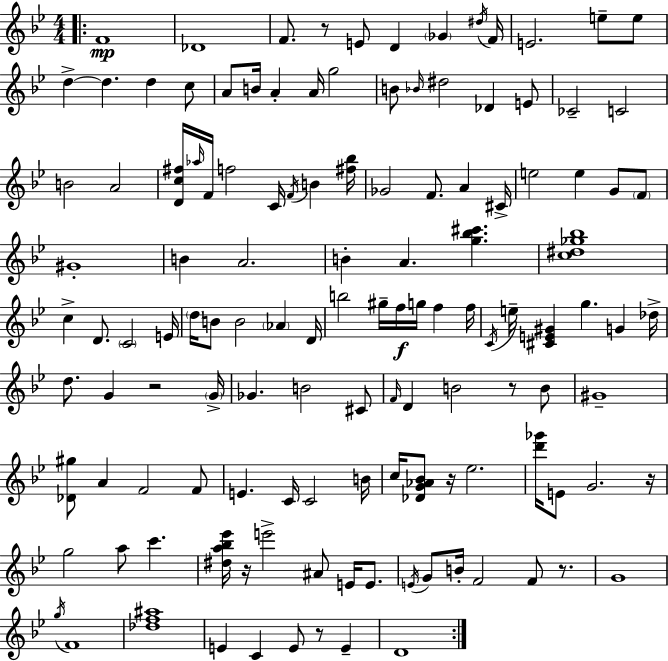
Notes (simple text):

F4/w Db4/w F4/e. R/e E4/e D4/q Gb4/q {D#5/s} F4/s E4/h. E5/e E5/e D5/q D5/q. D5/q C5/e A4/e B4/s A4/q A4/s G5/h B4/e {Bb4/s} D#5/h Db4/q E4/e Cb4/h C4/h B4/h A4/h [D4,C5,F#5]/s {Ab5/s} F4/s F5/h C4/s {F4/s} B4/q [F#5,Bb5]/s Gb4/h F4/e. A4/q C#4/s E5/h E5/q G4/e F4/e G#4/w B4/q A4/h. B4/q A4/q. [G5,Bb5,C#6]/q. [C5,D#5,Gb5,Bb5]/w C5/q D4/e. C4/h E4/s D5/s B4/e B4/h Ab4/q D4/s B5/h G#5/s F5/s G5/s F5/q F5/s {C4/s} E5/s [C#4,E4,G#4]/q G5/q. G4/q Db5/s D5/e. G4/q R/h G4/s Gb4/q. B4/h C#4/e {F4/s} D4/q B4/h R/e B4/e G#4/w [Db4,G#5]/e A4/q F4/h F4/e E4/q. C4/s C4/h B4/s C5/s [Db4,G4,Ab4,Bb4]/e R/s Eb5/h. [D6,Gb6]/s E4/e G4/h. R/s G5/h A5/e C6/q. [D#5,A5,Bb5,Eb6]/s R/s E6/h A#4/e E4/s E4/e. {E4/s} G4/e B4/s F4/h F4/e R/e. G4/w {G5/s} F4/w [Db5,F5,A#5]/w E4/q C4/q E4/e R/e E4/q D4/w